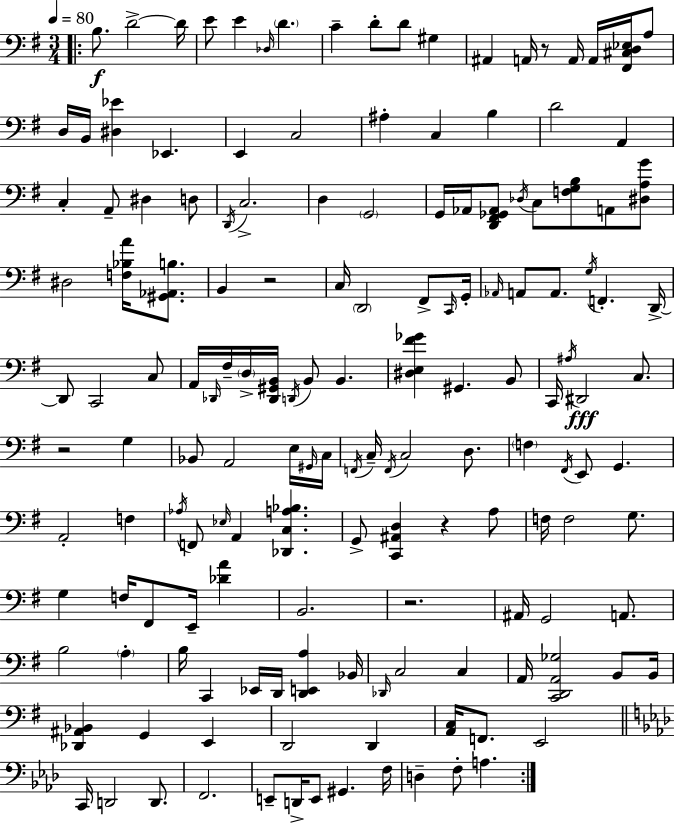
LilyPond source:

{
  \clef bass
  \numericTimeSignature
  \time 3/4
  \key e \minor
  \tempo 4 = 80
  \repeat volta 2 { \bar ".|:" b8.\f d'2->~ d'16 | e'8 e'4 \grace { des16 } \parenthesize d'4. | c'4-- d'8-. d'8 gis4 | ais,4 a,16 r8 a,16 a,16 <fis, cis d ees>16 a8 | \break d16 b,16 <dis ees'>4 ees,4. | e,4 c2 | ais4-. c4 b4 | d'2 a,4 | \break c4-. a,8-- dis4 d8 | \acciaccatura { d,16 } c2.-> | d4 \parenthesize g,2 | g,16 aes,16 <d, fis, ges, aes,>8 \acciaccatura { des16 } c8 <f g b>8 a,8 <dis a g'>8 | \break dis2 <f bes a'>16 <gis, aes, b>8. | b,4 r2 | c16 \parenthesize d,2 fis,8-> \grace { c,16 } g,16-. | \grace { aes,16 } a,8 a,8. \acciaccatura { g16 } f,4.-. d,16->~ | \break d,8 c,2 c8 | a,16 \grace { des,16 } fis16-- \parenthesize d16-> <des, gis, b,>16 \acciaccatura { d,16 } b,8 b,4. | <dis e fis' ges'>4 gis,4. b,8 | c,16 \acciaccatura { ais16 } dis,2\fff c8. | \break r2 g4 | bes,8 a,2 e16 \grace { gis,16 } c16 | \acciaccatura { f,16 } c16-- \acciaccatura { f,16 } c2 d8. | \parenthesize f4 \acciaccatura { fis,16 } e,8 g,4. | \break a,2-. f4 | \acciaccatura { aes16 } f,8 \grace { ees16 } a,4 <des, c a bes>4. | g,8-> <c, ais, d>4 r4 a8 | f16 f2 g8. | \break g4 f16 fis,8 e,16-- <des' a'>4 | b,2. | r2. | ais,16 g,2 a,8. | \break b2 \parenthesize a4-. | b16 c,4 ees,16 d,16 <d, e, a>4 bes,16 | \grace { des,16 } c2 c4 | a,16 <c, d, a, ges>2 b,8 b,16 | \break <des, ais, bes,>4 g,4 e,4 | d,2 d,4 | <a, c>16 f,8. e,2 | \bar "||" \break \key aes \major c,16 d,2 d,8. | f,2. | e,8-- d,16-> e,8 gis,4. f16 | d4-- f8-. a4. | \break }
}